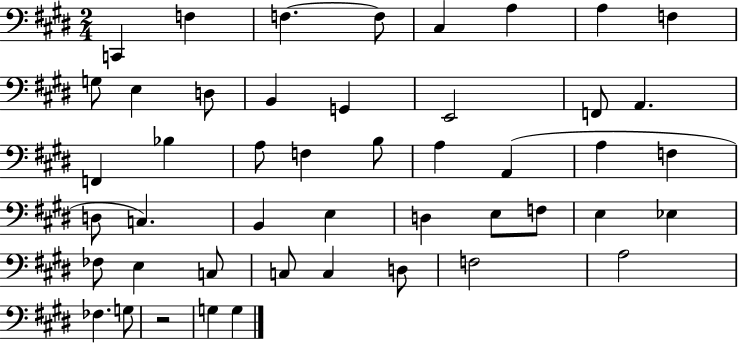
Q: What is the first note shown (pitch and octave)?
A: C2